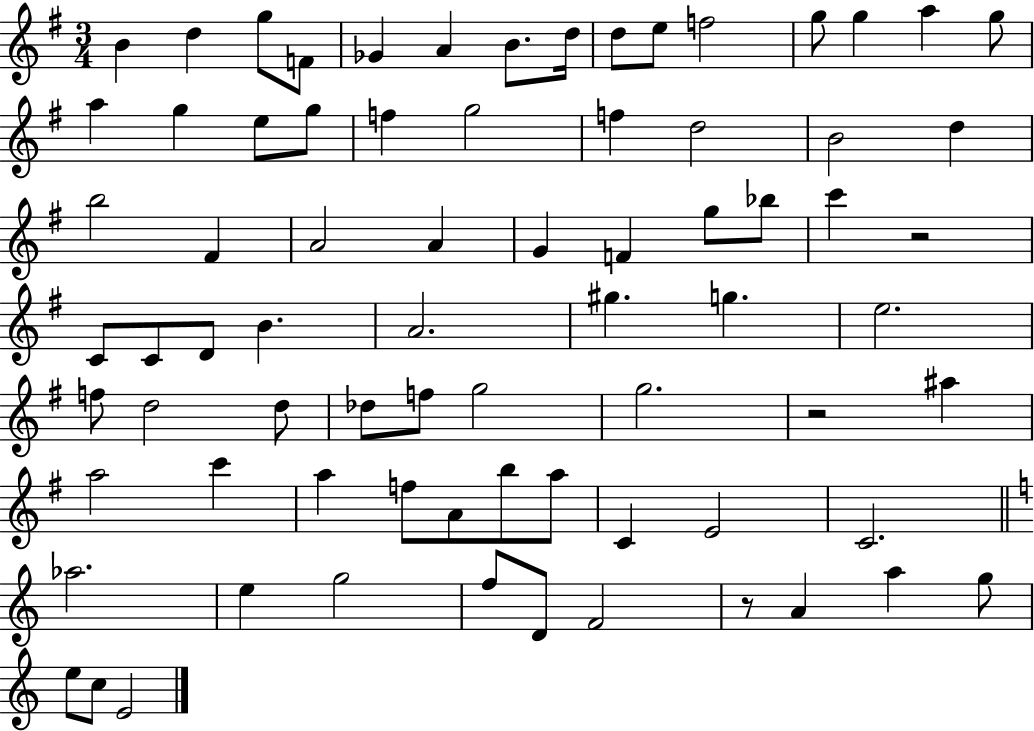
{
  \clef treble
  \numericTimeSignature
  \time 3/4
  \key g \major
  b'4 d''4 g''8 f'8 | ges'4 a'4 b'8. d''16 | d''8 e''8 f''2 | g''8 g''4 a''4 g''8 | \break a''4 g''4 e''8 g''8 | f''4 g''2 | f''4 d''2 | b'2 d''4 | \break b''2 fis'4 | a'2 a'4 | g'4 f'4 g''8 bes''8 | c'''4 r2 | \break c'8 c'8 d'8 b'4. | a'2. | gis''4. g''4. | e''2. | \break f''8 d''2 d''8 | des''8 f''8 g''2 | g''2. | r2 ais''4 | \break a''2 c'''4 | a''4 f''8 a'8 b''8 a''8 | c'4 e'2 | c'2. | \break \bar "||" \break \key c \major aes''2. | e''4 g''2 | f''8 d'8 f'2 | r8 a'4 a''4 g''8 | \break e''8 c''8 e'2 | \bar "|."
}